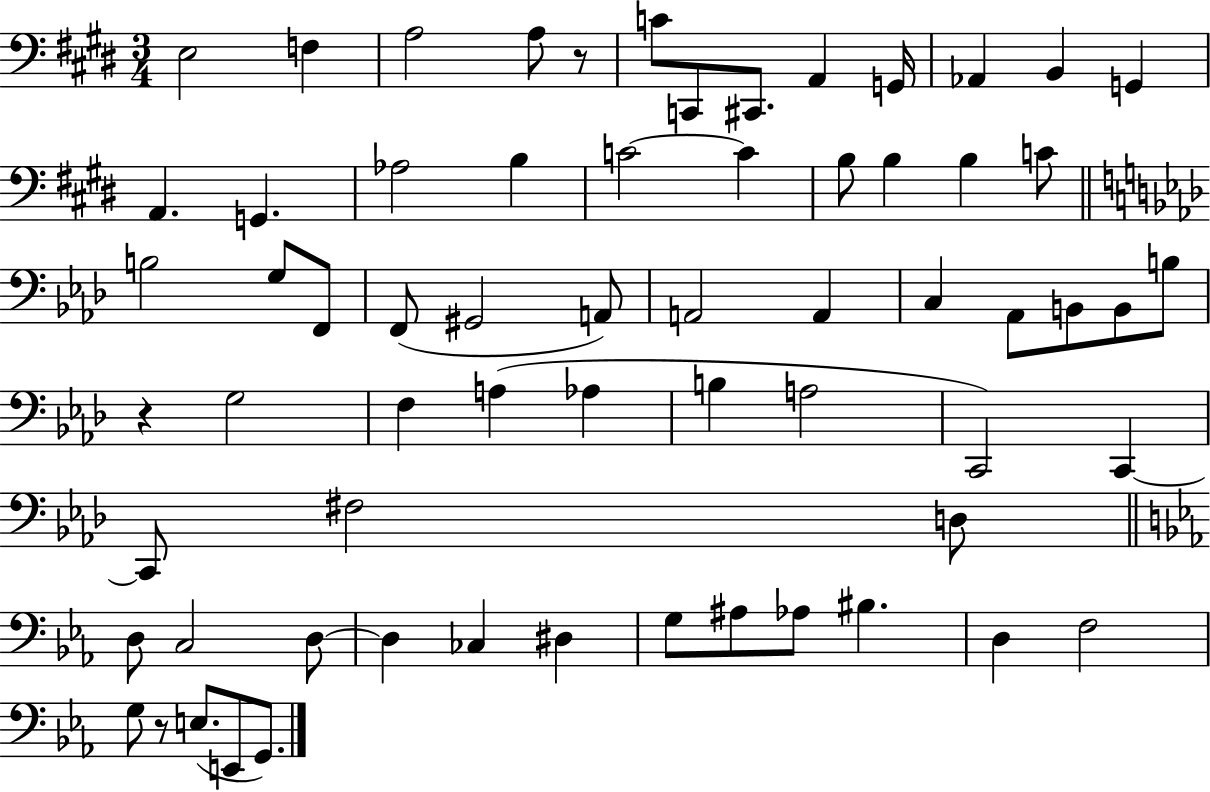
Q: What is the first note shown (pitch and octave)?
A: E3